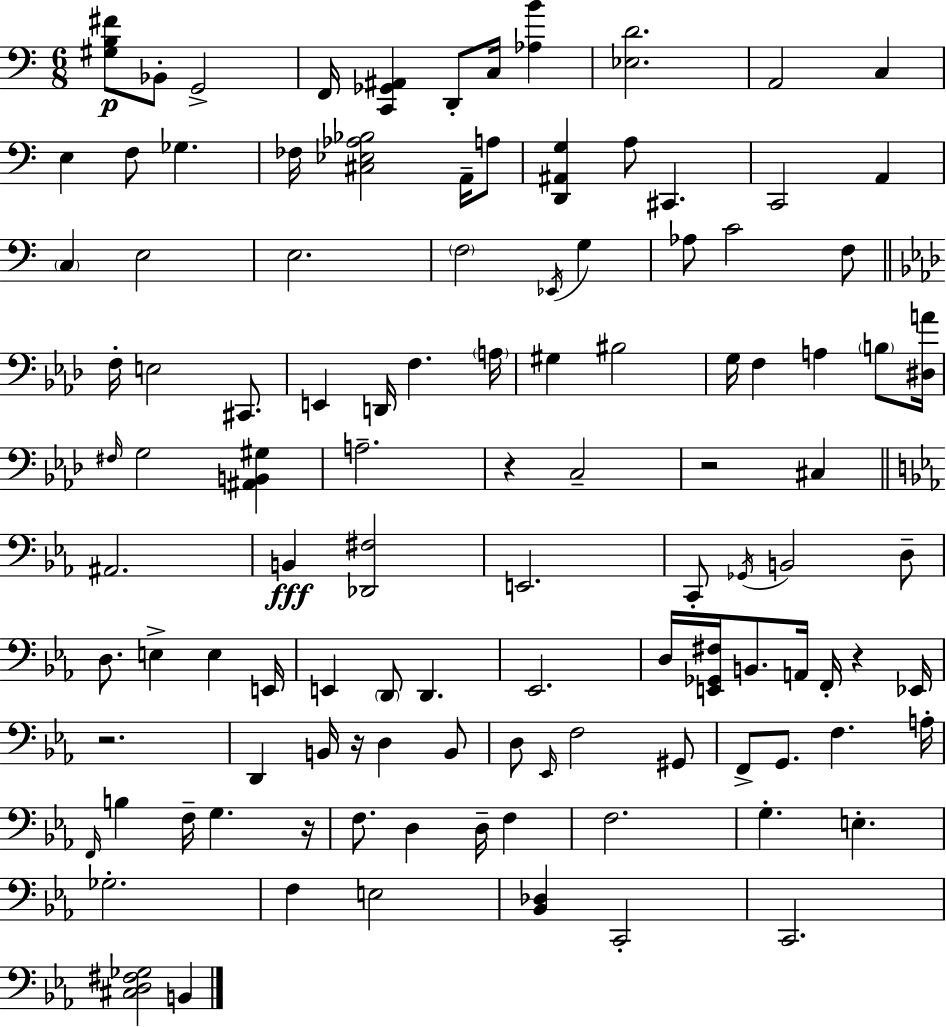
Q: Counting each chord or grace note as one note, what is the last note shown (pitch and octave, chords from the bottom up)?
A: B2